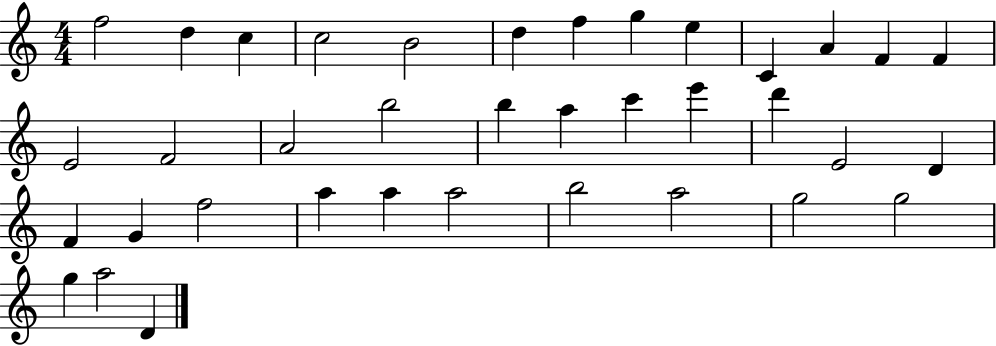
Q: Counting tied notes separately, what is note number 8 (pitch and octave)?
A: G5